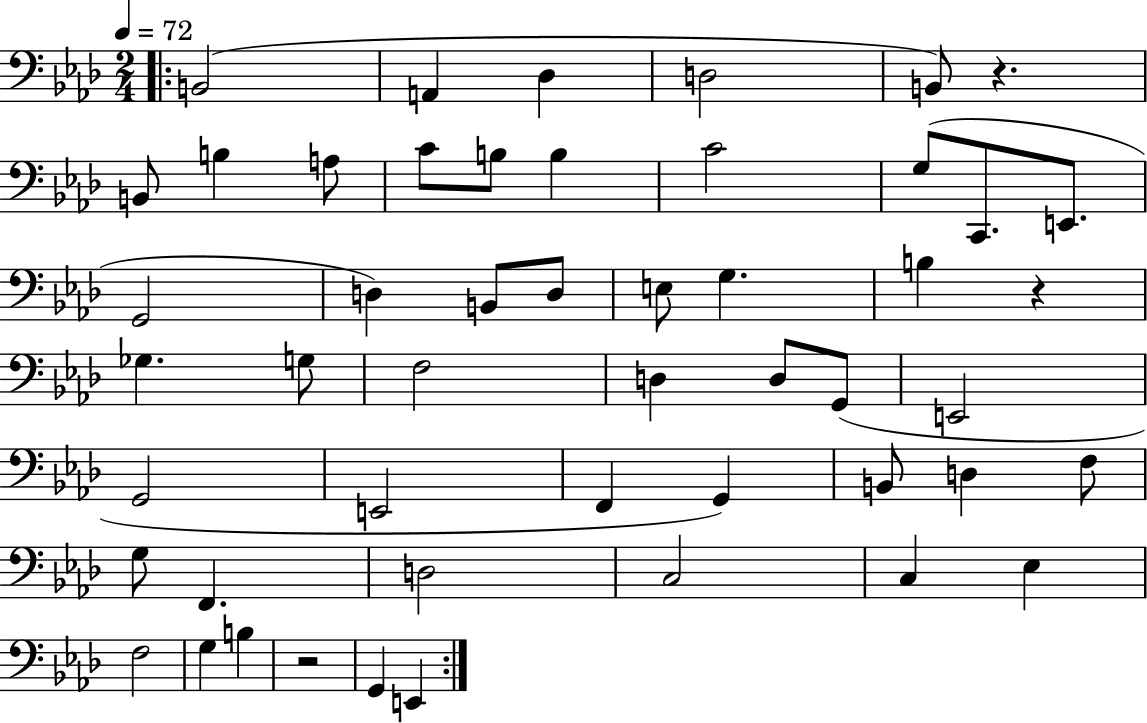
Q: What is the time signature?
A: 2/4